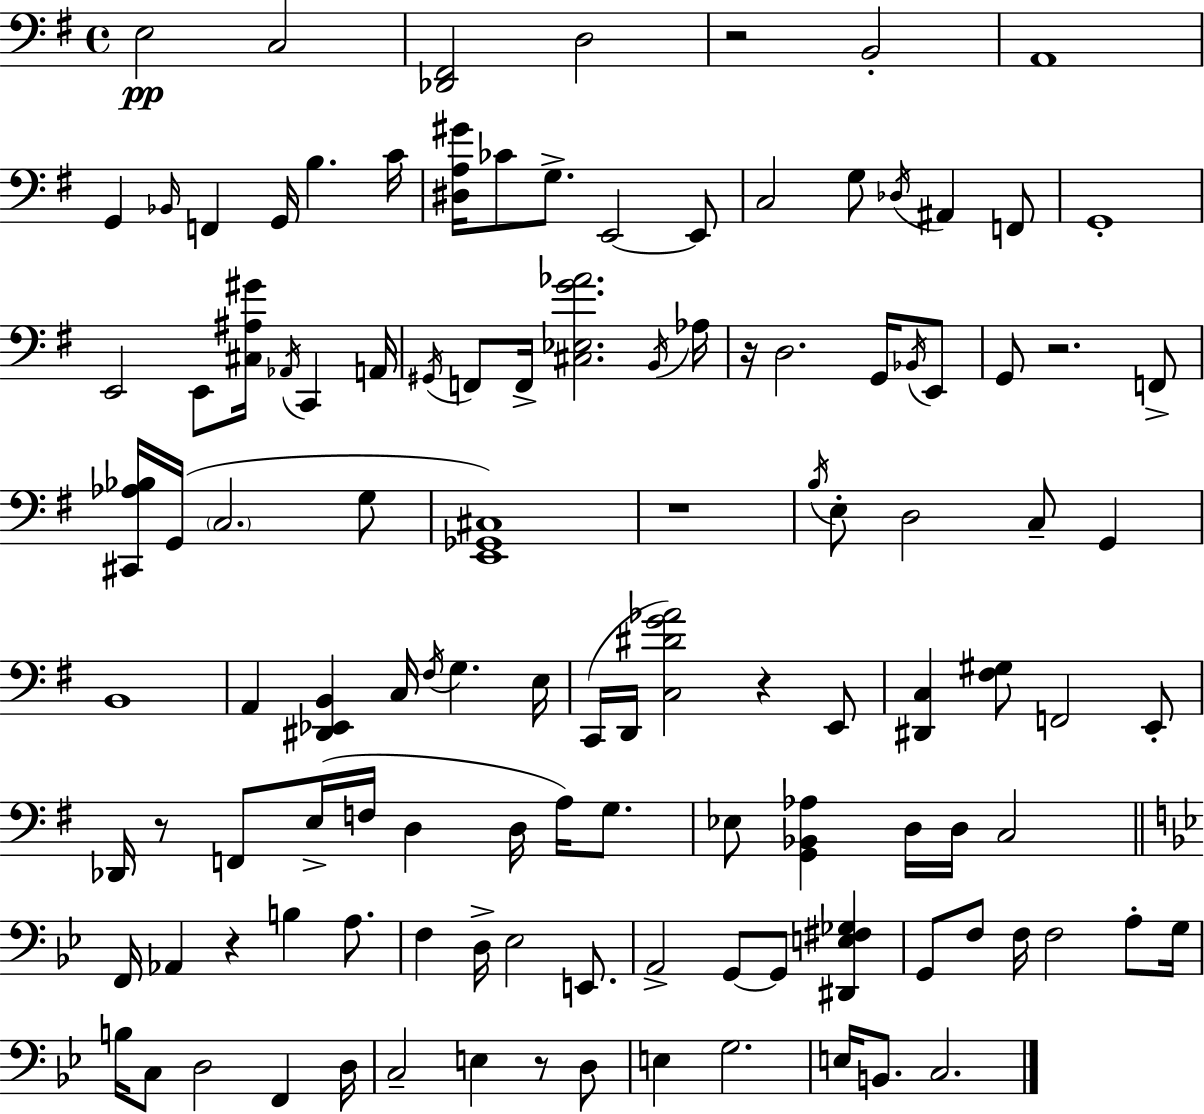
E3/h C3/h [Db2,F#2]/h D3/h R/h B2/h A2/w G2/q {Bb2/s} F2/q G2/s B3/q. C4/s [D#3,A3,G#4]/s Cb4/e G3/e. E2/h E2/e C3/h G3/e {Db3/s} A#2/q F2/e G2/w E2/h E2/e [C#3,A#3,G#4]/s {Ab2/s} C2/q A2/s {G#2/s} F2/e F2/s [C#3,Eb3,G4,Ab4]/h. {B2/s} Ab3/s R/s D3/h. G2/s {Bb2/s} E2/e G2/e R/h. F2/e [C#2,Ab3,Bb3]/s G2/s C3/h. G3/e [E2,Gb2,C#3]/w R/w {B3/s} E3/e D3/h C3/e G2/q B2/w A2/q [D#2,Eb2,B2]/q C3/s {F#3/s} G3/q. E3/s C2/s D2/s [C3,D#4,G4,Ab4]/h R/q E2/e [D#2,C3]/q [F#3,G#3]/e F2/h E2/e Db2/s R/e F2/e E3/s F3/s D3/q D3/s A3/s G3/e. Eb3/e [G2,Bb2,Ab3]/q D3/s D3/s C3/h F2/s Ab2/q R/q B3/q A3/e. F3/q D3/s Eb3/h E2/e. A2/h G2/e G2/e [D#2,E3,F#3,Gb3]/q G2/e F3/e F3/s F3/h A3/e G3/s B3/s C3/e D3/h F2/q D3/s C3/h E3/q R/e D3/e E3/q G3/h. E3/s B2/e. C3/h.